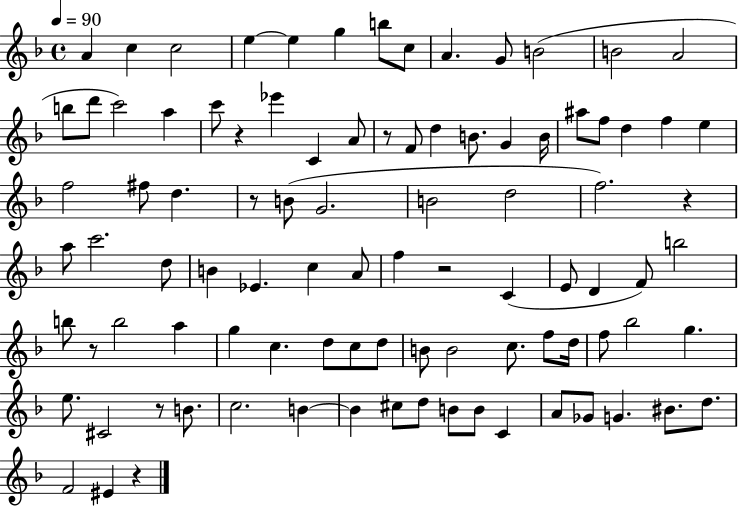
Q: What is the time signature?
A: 4/4